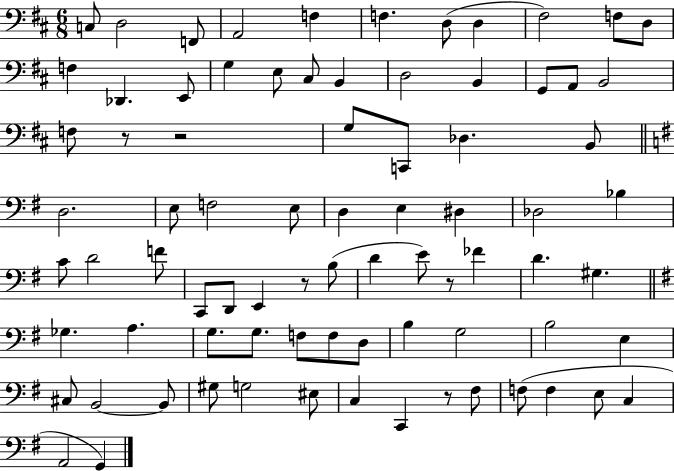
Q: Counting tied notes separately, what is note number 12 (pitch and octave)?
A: F3